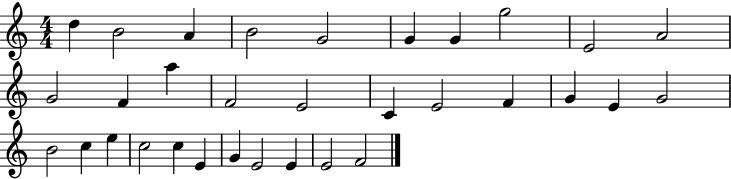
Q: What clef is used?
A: treble